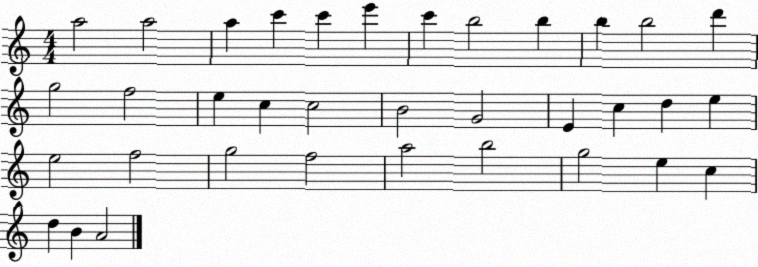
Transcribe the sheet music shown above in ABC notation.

X:1
T:
M:4/4
L:1/8
K:C
a4 a4 | a2 c'2 c'2 e'2 | c'2 b4 b2 | b2 b4 d'2 |
g4 f4 | e2 c2 c4 | B4 G4 | E2 c2 d2 e2 |
e4 f4 | g4 f4 | a4 b4 | g4 e2 c2 |
d2 B2 A4 |]